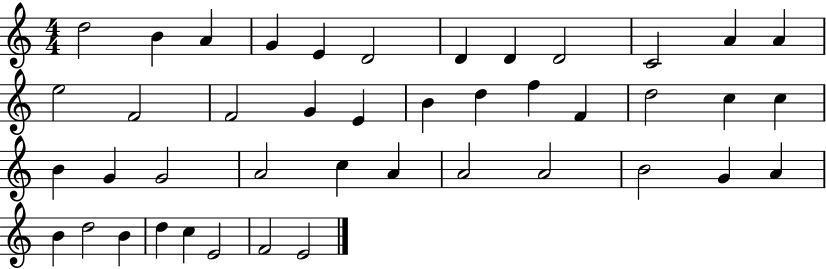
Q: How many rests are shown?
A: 0